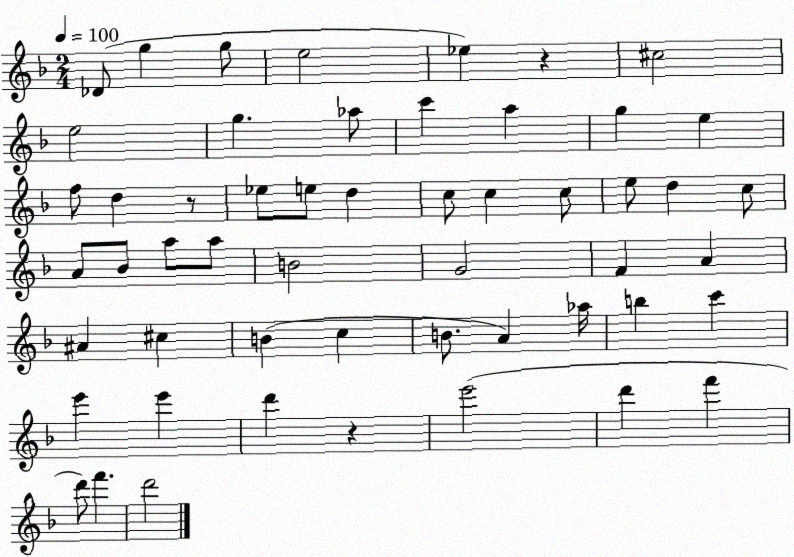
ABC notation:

X:1
T:
M:2/4
L:1/8
Q:1/4=100
K:F
(_D g2 g | e4 | _e2) z2 | ^c4 |
e4 | g3 _a | c'2 a2 | g2 e2 |
f d2 z | _e =e d2 | c c2 c | e d2 c |
A B a a | =B4 | G4 | F2 A2 |
^A2 ^c2 | (=B2 c2 | =B3/2 A2) _a/2 | =b2 c'2 |
e'2 e'2 | d'2 z2 | (e'4 | d'2 f'2 |
d') f'3 | d'4 |]